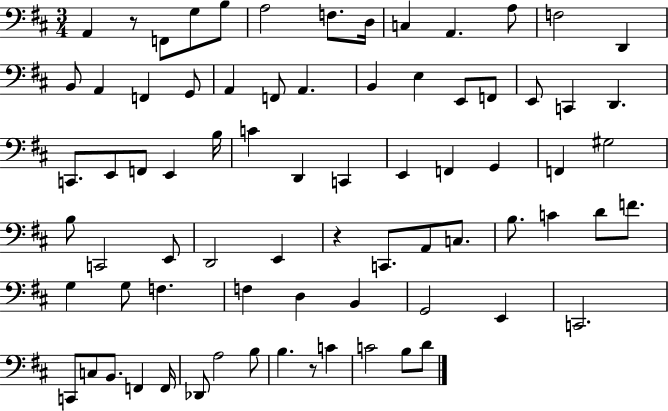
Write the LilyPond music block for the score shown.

{
  \clef bass
  \numericTimeSignature
  \time 3/4
  \key d \major
  a,4 r8 f,8 g8 b8 | a2 f8. d16 | c4 a,4. a8 | f2 d,4 | \break b,8 a,4 f,4 g,8 | a,4 f,8 a,4. | b,4 e4 e,8 f,8 | e,8 c,4 d,4. | \break c,8. e,8 f,8 e,4 b16 | c'4 d,4 c,4 | e,4 f,4 g,4 | f,4 gis2 | \break b8 c,2 e,8 | d,2 e,4 | r4 c,8. a,8 c8. | b8. c'4 d'8 f'8. | \break g4 g8 f4. | f4 d4 b,4 | g,2 e,4 | c,2. | \break c,8 c8 b,8. f,4 f,16 | des,8 a2 b8 | b4. r8 c'4 | c'2 b8 d'8 | \break \bar "|."
}